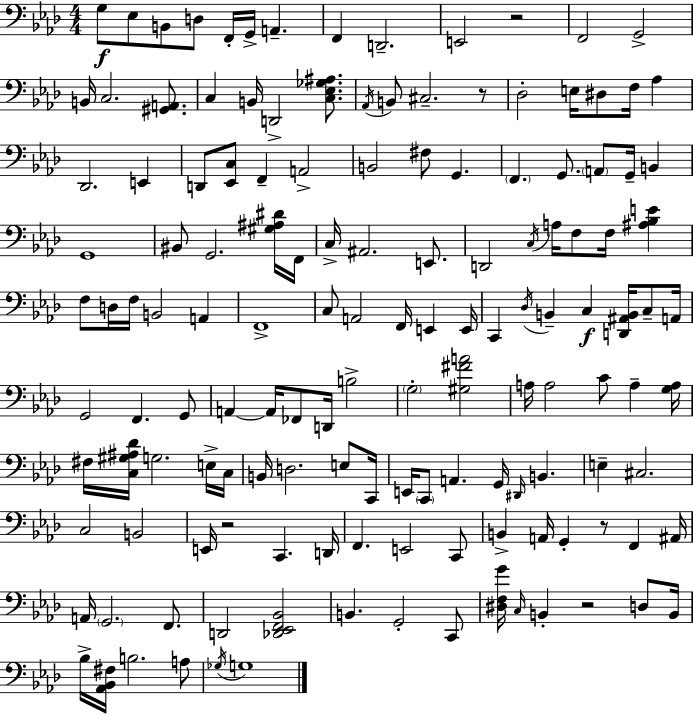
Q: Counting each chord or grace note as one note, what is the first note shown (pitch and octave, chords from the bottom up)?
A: G3